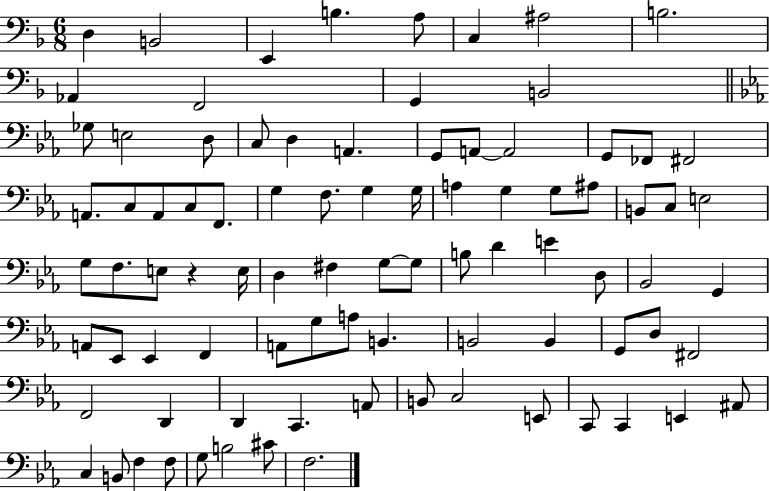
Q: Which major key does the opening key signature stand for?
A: F major